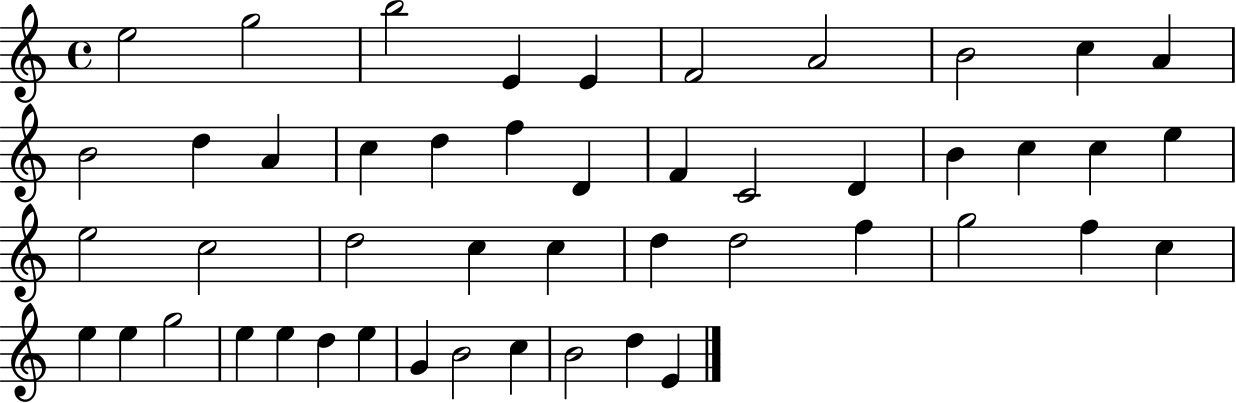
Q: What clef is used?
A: treble